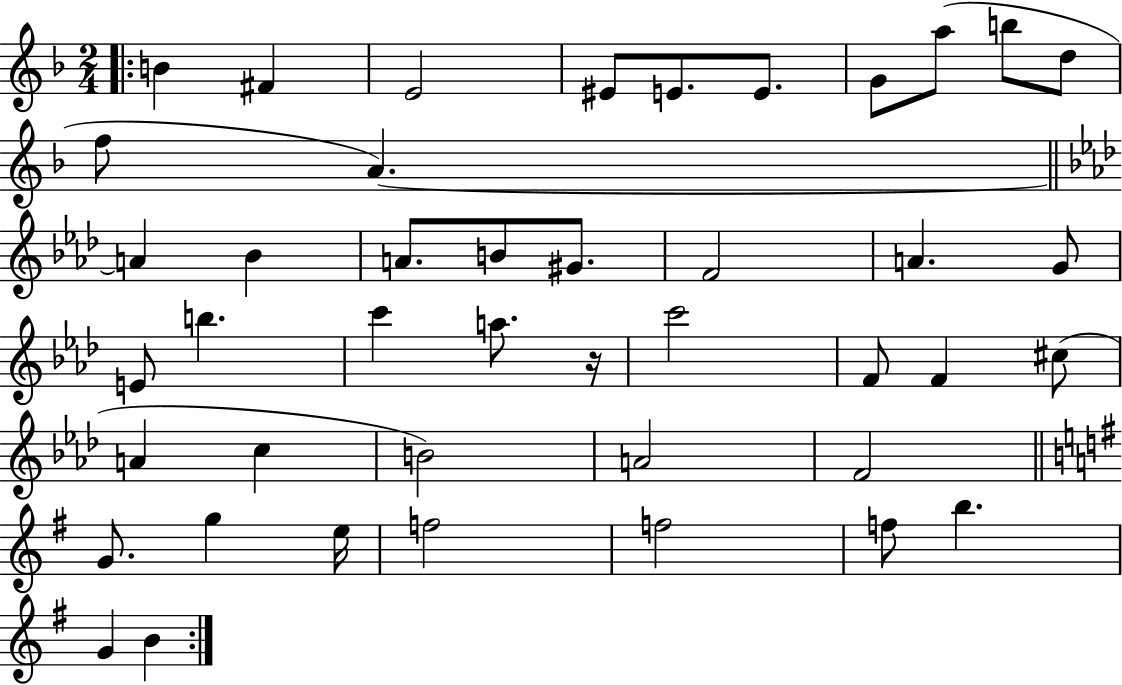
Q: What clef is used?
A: treble